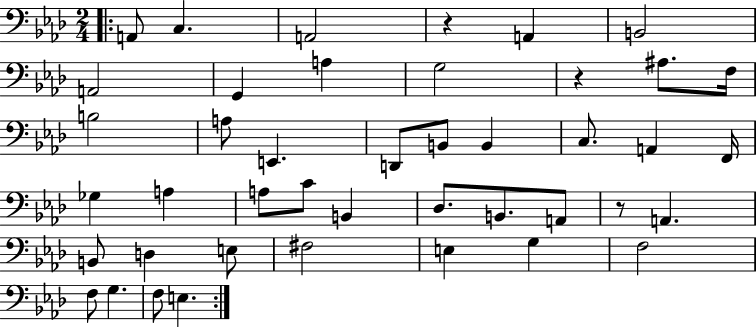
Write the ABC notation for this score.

X:1
T:
M:2/4
L:1/8
K:Ab clef=bass
|: =A,, C,3 | =A,,4 | z2 =A,,2 | =B,,4 |
=A,,4 | G,,2 =A,2 | G,4 | z2 ^A,3/2 F,/2 |
=B,4 | =A, =E,,3 | =D,, =B,, =B,,2 | C,3/2 =A,,2 F,,/2 |
_G,2 =A,2 | =A, C =B,,2 | D,3/2 =B,,3/2 =A,, | z =A,,3 |
=B,, =D,2 =E, | ^F,4 | =E,2 G,2 | F,4 |
F, G,3 | F, =E,3 :|